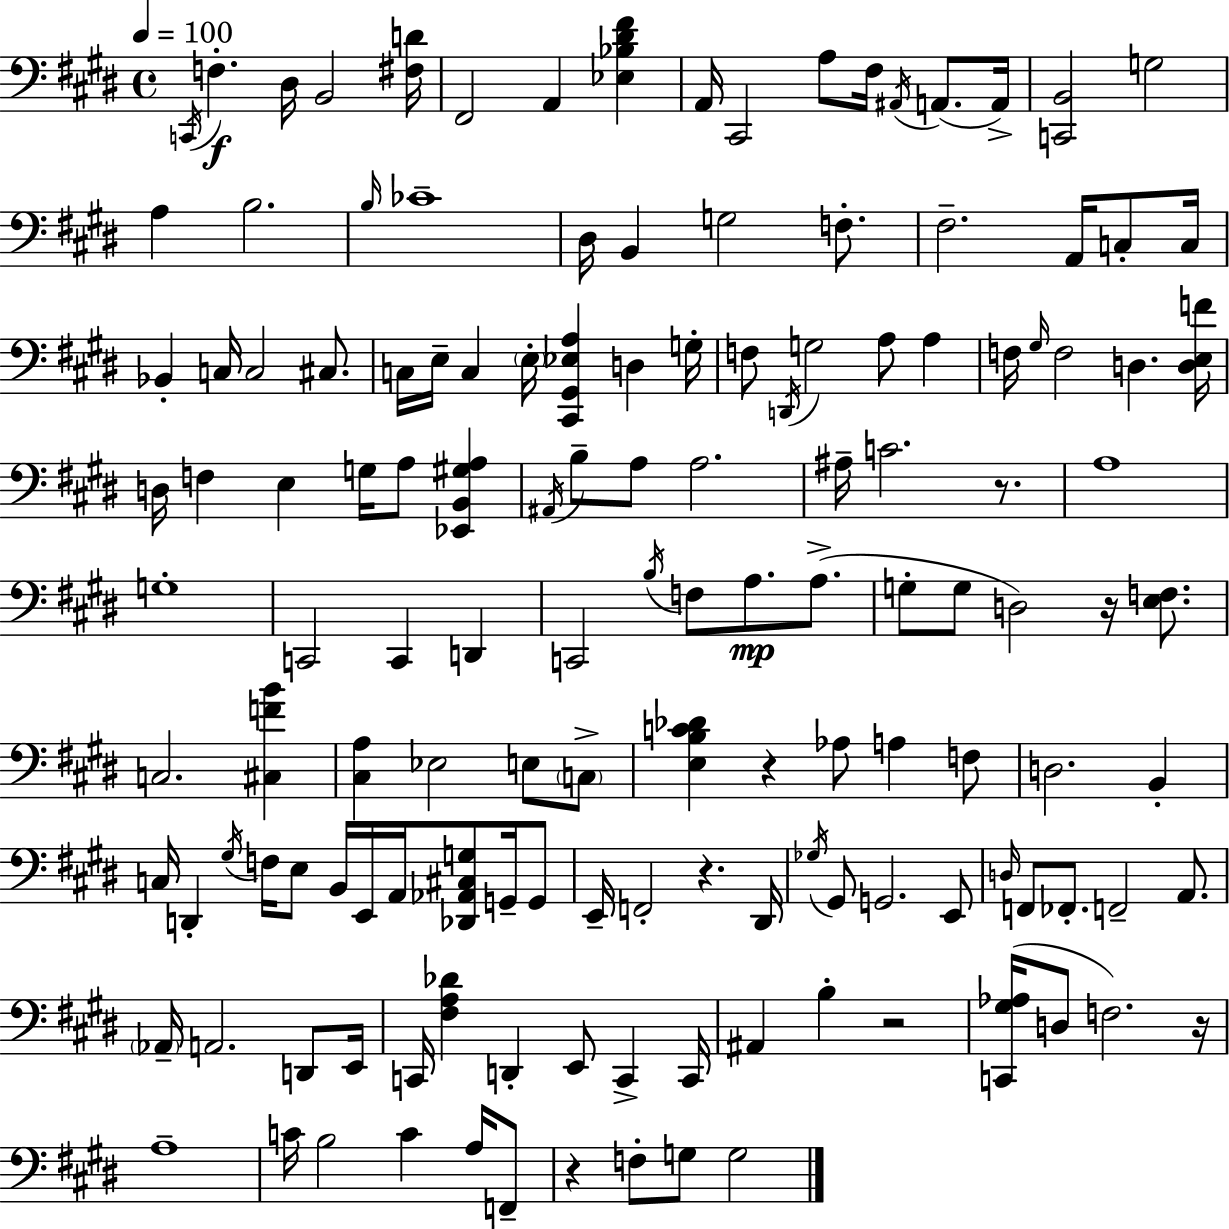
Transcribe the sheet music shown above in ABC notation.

X:1
T:
M:C
L:1/8
Q:1/4=100
K:E clef=bass
{/=C,,/2} !f!.=F,3 D,/2 B,,4 [^F,=D]/2 | F,,4 A,,2 [_E,_B,DF]2 | A,,/2 C,,4 A, F,/2 {/^A,,/2} (=A,,3/2 !accent!=A,,/2) | [=C,,B,,]4 =G,4 |
A,2 B,6 | {B,/2} !tenuto!_C8 | D,/2 B,,2 =G,4 .=F,3/2 | !tenuto!F,6 A,,/2 .=C, =C,/2 |
._B,,2 =C,/2 =C,4 ^C,3/2 | =C,/2 !tenuto!E,/2 =C,2 .E,/2 [^C,,G,,_E,A,]2 =D,2 .=G,/2 | =F, {/=D,,/2} =G,4 A, A,2 | =F,/2 {G,/2} =F,4 =D,3 [=D,E,=F]/2 |
=D,/2 =F,2 E,2 =G,/2 A, [_E,,B,,^G,A,]2 | {/^A,,/2} !tenuto!B, =A, =A,6 | !tenuto!^A,/2 =C6 z3/2 | A,8 |
.=G,8 | =C,,4 =C,,2 =D,,2 | =C,,4 {/B,/2} =F, !mp!A,3/2 (!accent!A,3/2 | .=G, =G, =D,4) z/2 [E,=F,]3/2 |
=C,6 [^C,=FB]2 | [C,A,]2 _E,4 =E, !accent!=C, | [E,B,=C_D]2 z2 _A, =A,2 =F, | =D,6 .B,,2 |
=C,/2 .=D,,2 {/G,/2} =F,/2 E, B,,/2 E,,/2 A,,/2 [_D,,_A,,^C,=G,] !tenuto!=G,,/2 =G,, | !tenuto!E,,/2 .=F,,4 z3 D,,/2 | {/_G,/2} ^G,, =G,,6 E,, | {=D,/2} =F,, ._F,,3/2 !tenuto!=F,,4 A,,3/2 |
!tenuto!_A,,/2 =A,,6 =D,, E,,/2 | =C,,/2 [F,A,_D]2 .=D,,2 E,, !accent!=C,,2 =C,,/2 | ^A,,2 .B,2 z4 | ([=C,,G,_A,]/2 =D, =F,6) z/2 |
!tenuto!A,8 | =C/2 B,4 =C2 A,/2 !tenuto!=F,, | z2 .=F, =G, =G,4 |]